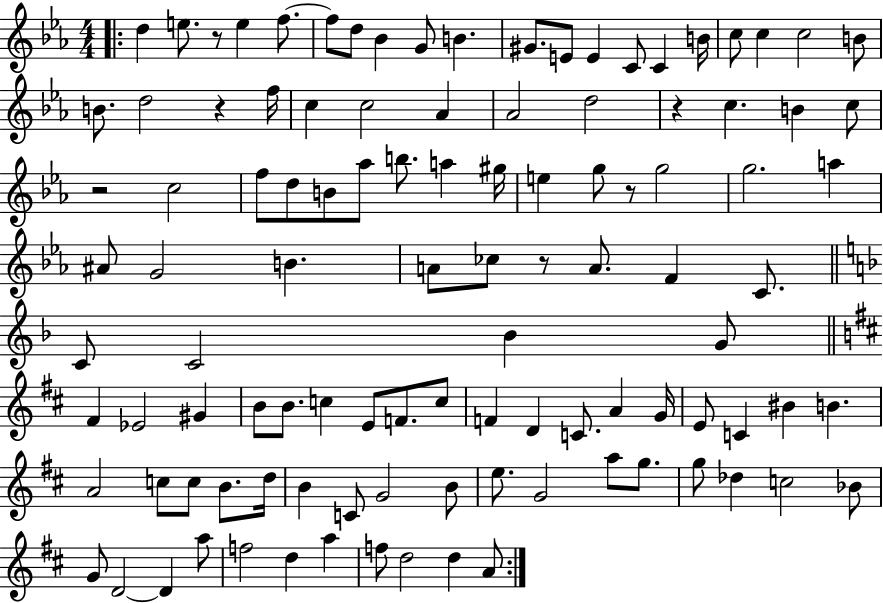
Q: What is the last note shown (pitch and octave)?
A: A4